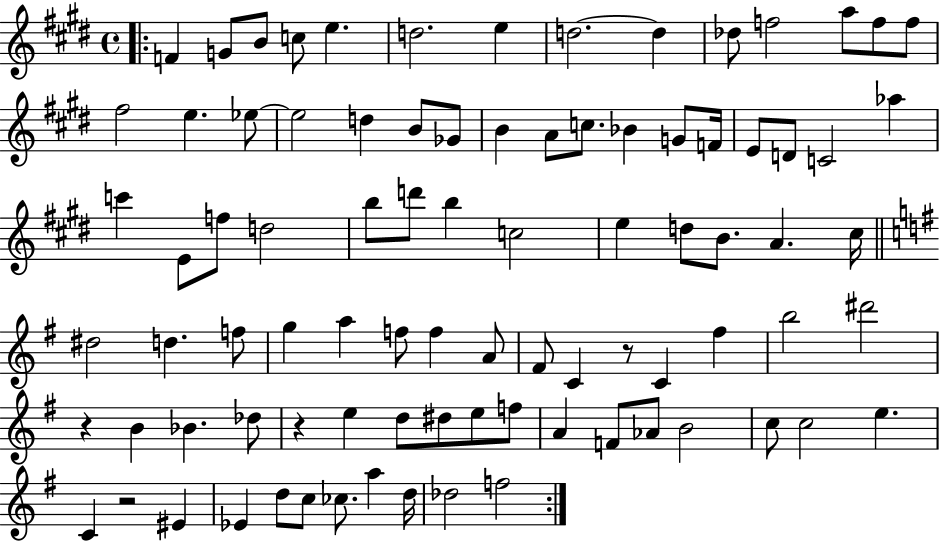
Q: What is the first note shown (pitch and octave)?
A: F4